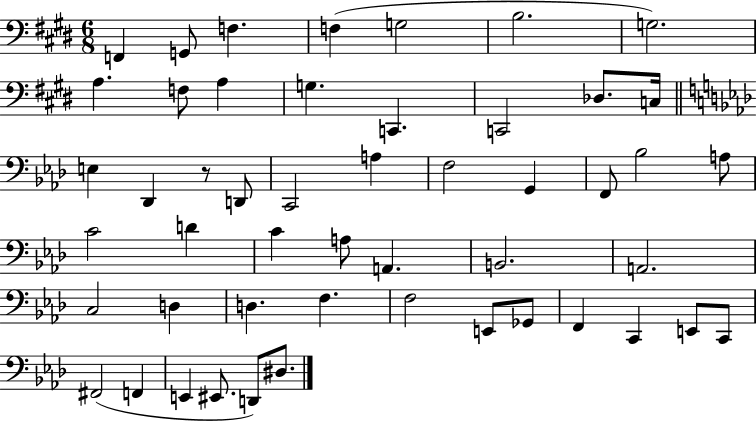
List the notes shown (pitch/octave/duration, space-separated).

F2/q G2/e F3/q. F3/q G3/h B3/h. G3/h. A3/q. F3/e A3/q G3/q. C2/q. C2/h Db3/e. C3/s E3/q Db2/q R/e D2/e C2/h A3/q F3/h G2/q F2/e Bb3/h A3/e C4/h D4/q C4/q A3/e A2/q. B2/h. A2/h. C3/h D3/q D3/q. F3/q. F3/h E2/e Gb2/e F2/q C2/q E2/e C2/e F#2/h F2/q E2/q E#2/e. D2/e D#3/e.